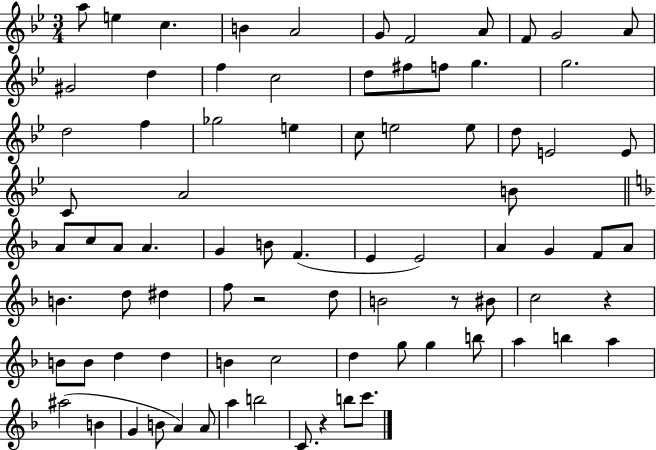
X:1
T:
M:3/4
L:1/8
K:Bb
a =e2 c3 | =B2 A4 | G F4 A | F G4 A |
^G4 d2 | f2 c4 | d ^f =f g3 | g6 |
d4 f2 | _g4 =e2 | c =e4 =e | d =E4 =E |
C A4 =B ||
K:Dm
A c A A3 | G2 =B (F3 | E2 E4) | A2 G2 F A |
=B3 d ^d2 | f z4 d | =B4 z ^B | c4 z2 |
=B =B d2 d2 | =B2 c4 | d2 g g2 =b | a2 =b2 a2 |
(^a4 =B2 | G2 =B A2) A | a2 =b4 | C3/2 z2 =b c'3/2 |]